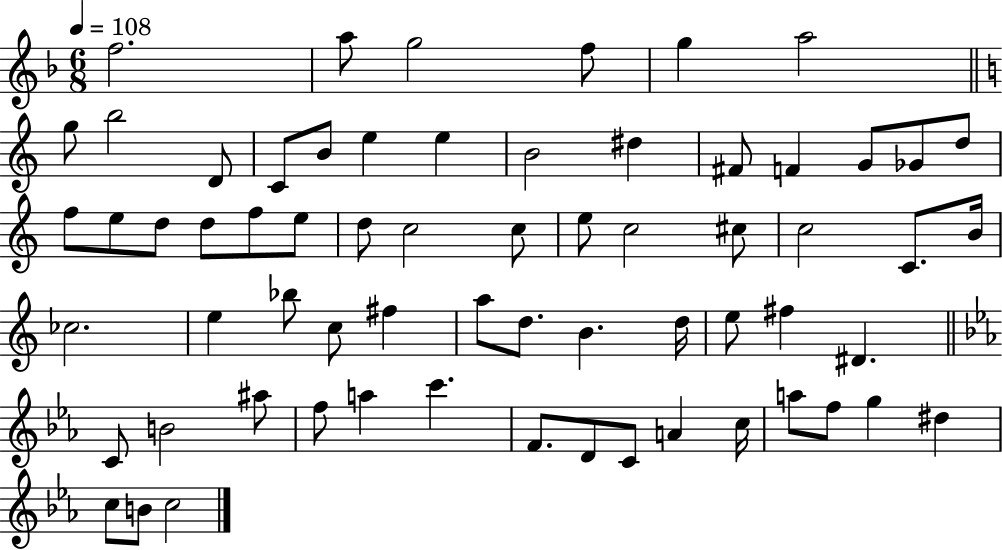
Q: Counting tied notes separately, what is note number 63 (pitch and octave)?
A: C5